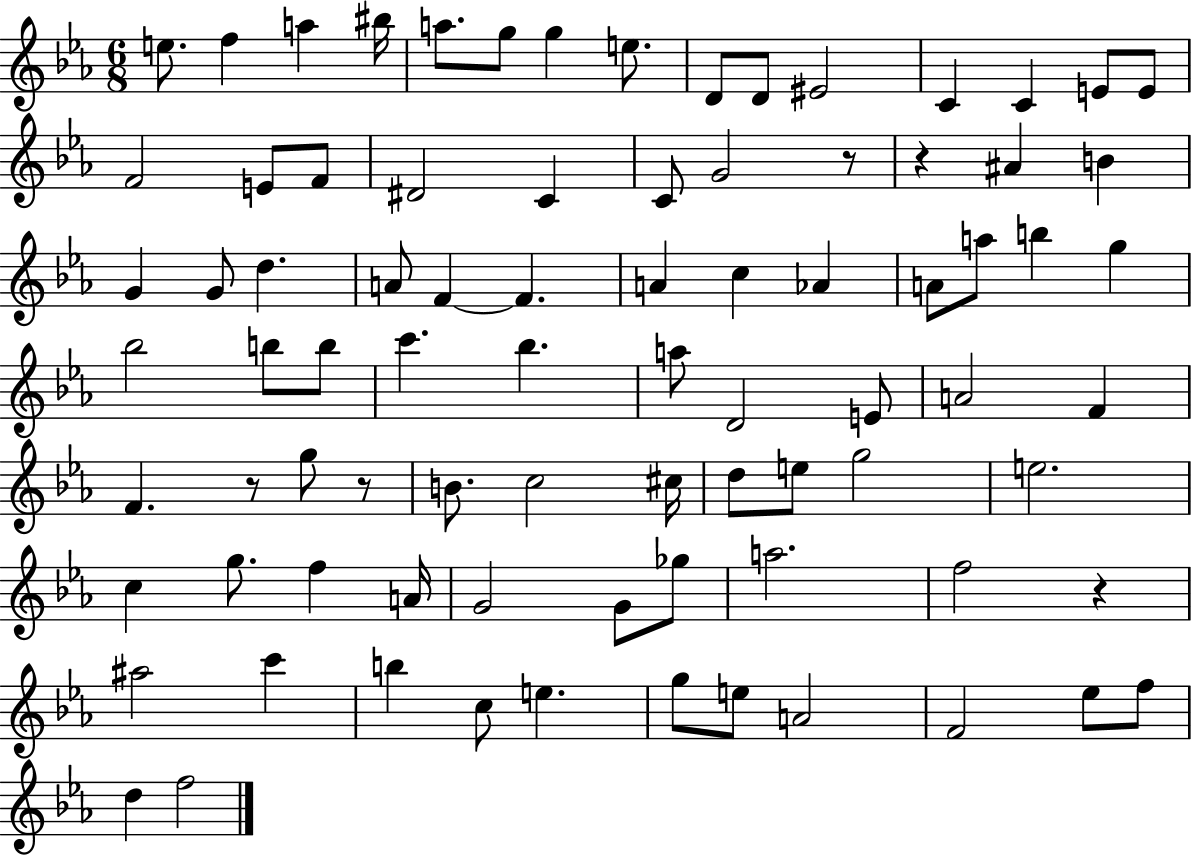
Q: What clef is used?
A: treble